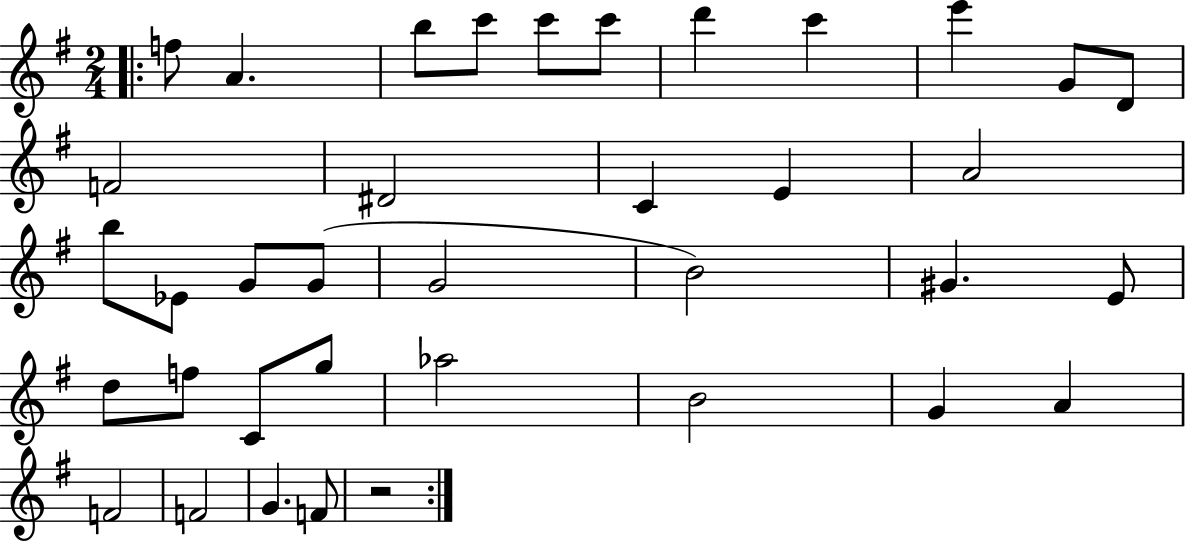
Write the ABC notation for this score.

X:1
T:
M:2/4
L:1/8
K:G
|: =f A3 | b c' c' c' | d'2 c'2 | e'2 G D |
=F4 | ^D4 | C2 E2 | A4 |
b _E G (G | G4 | B4) | ^G3 E |
d =f C g | _a4 | B4 | G2 A2 |
=F4 | =F4 | G3 =F | z4 :|